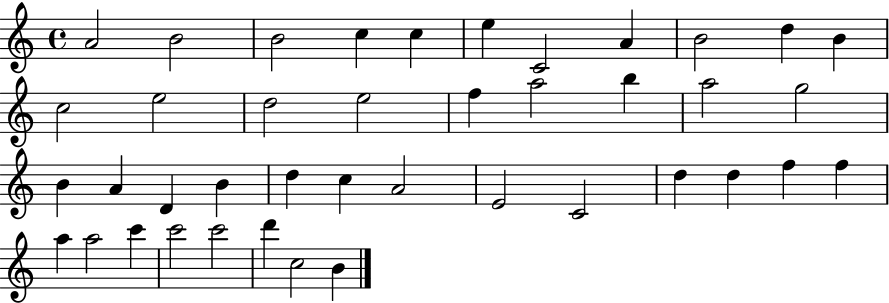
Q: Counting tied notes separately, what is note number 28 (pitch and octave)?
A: E4